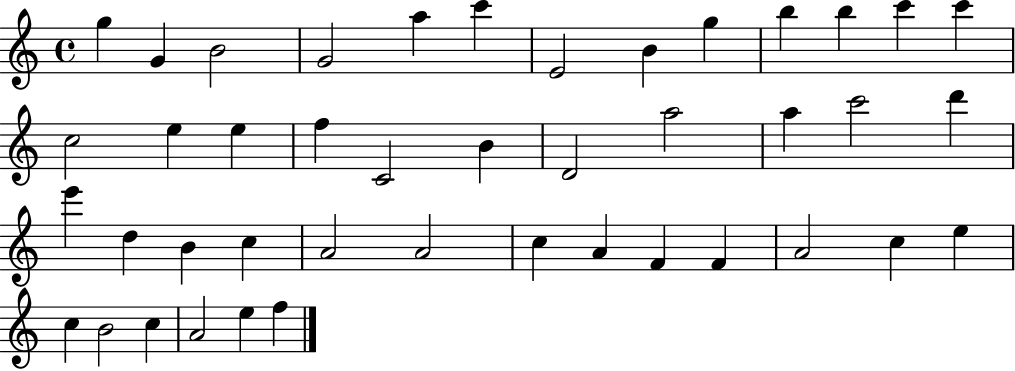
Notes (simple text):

G5/q G4/q B4/h G4/h A5/q C6/q E4/h B4/q G5/q B5/q B5/q C6/q C6/q C5/h E5/q E5/q F5/q C4/h B4/q D4/h A5/h A5/q C6/h D6/q E6/q D5/q B4/q C5/q A4/h A4/h C5/q A4/q F4/q F4/q A4/h C5/q E5/q C5/q B4/h C5/q A4/h E5/q F5/q